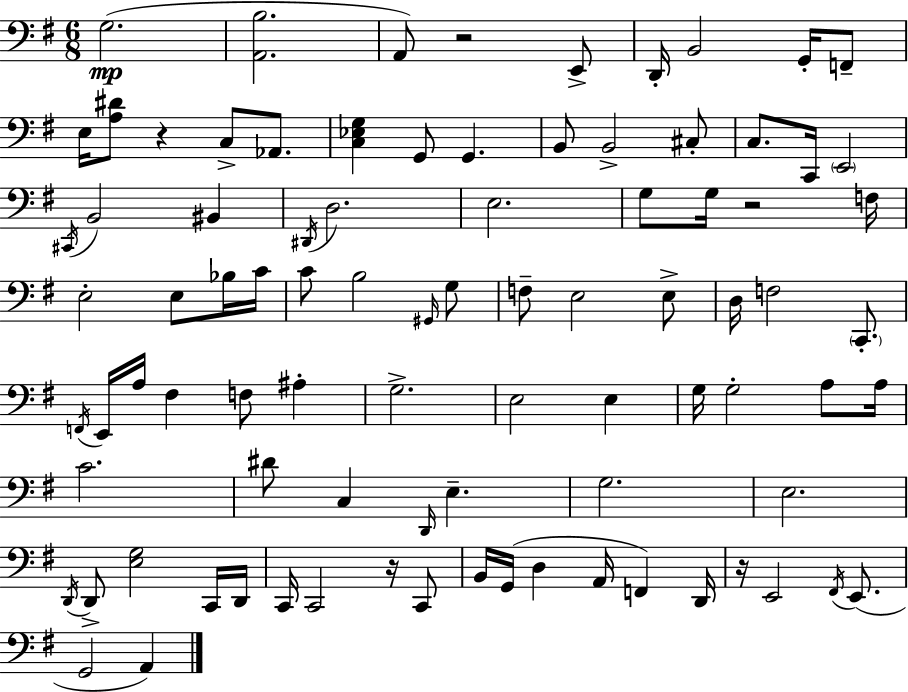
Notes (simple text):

G3/h. [A2,B3]/h. A2/e R/h E2/e D2/s B2/h G2/s F2/e E3/s [A3,D#4]/e R/q C3/e Ab2/e. [C3,Eb3,G3]/q G2/e G2/q. B2/e B2/h C#3/e C3/e. C2/s E2/h {C#2/s} B2/h B#2/q {D#2/s} D3/h. E3/h. G3/e G3/s R/h F3/s E3/h E3/e Bb3/s C4/s C4/e B3/h {G#2/s} G3/e F3/e E3/h E3/e D3/s F3/h C2/e. {F2/s} E2/s A3/s F#3/q F3/e A#3/q G3/h. E3/h E3/q G3/s G3/h A3/e A3/s C4/h. D#4/e C3/q {D2/s} E3/q. G3/h. E3/h. {D2/s} D2/e [E3,G3]/h C2/s D2/s C2/s C2/h R/s C2/e B2/s G2/s D3/q A2/s F2/q D2/s R/s E2/h {F#2/s} E2/e. G2/h A2/q